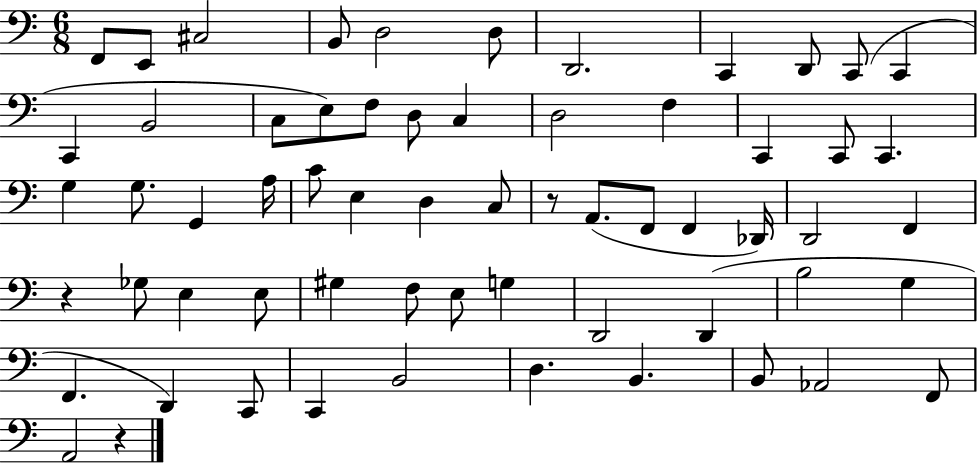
F2/e E2/e C#3/h B2/e D3/h D3/e D2/h. C2/q D2/e C2/e C2/q C2/q B2/h C3/e E3/e F3/e D3/e C3/q D3/h F3/q C2/q C2/e C2/q. G3/q G3/e. G2/q A3/s C4/e E3/q D3/q C3/e R/e A2/e. F2/e F2/q Db2/s D2/h F2/q R/q Gb3/e E3/q E3/e G#3/q F3/e E3/e G3/q D2/h D2/q B3/h G3/q F2/q. D2/q C2/e C2/q B2/h D3/q. B2/q. B2/e Ab2/h F2/e A2/h R/q